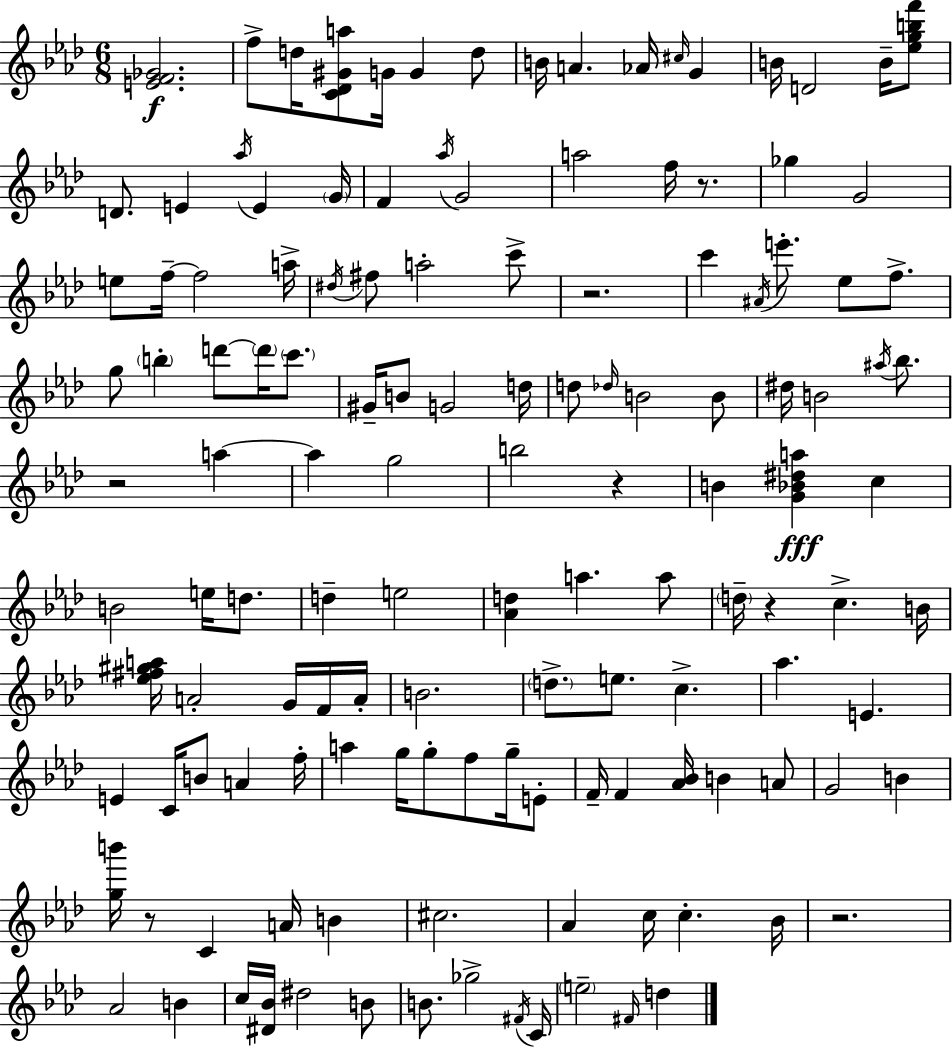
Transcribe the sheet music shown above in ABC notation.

X:1
T:
M:6/8
L:1/8
K:Fm
!f![=EF_G]6 | !accent!f =d/2 [C_D^G=a] =G/2 =G2 =d | =B/2 =A3 _A/2 {^c/2} G2 | =B/2 =D4 !tenuto!=B/2 [eg=bf'] |
=D3/2 =E2 {/a/2} =E2 G/2 | F2 {/a/2} G4 | =a4 f/2 z3/2 | _g2 =G4 |
=e !tenuto!f/2- f4 !accent!=a/2 | {/^d/2} ^f .=a4 !accent!c' | z6 | c'2 {/^A/2} .=e'3/2 _e !accent!f3/2 |
g .=b2 =d'- =d'/2 c'3/2 | !tenuto!^G/2 =B =G4 =d/2 | =d {_d/2} =B4 =B | ^d/2 =B4 {/^a/2} _b3/2 |
z4 =a2- | =a2 g4 | =b4 z2 | =B2 !fff![G_B^d=a]2 c2 |
=B4 =e/2 =d3/2 | !tenuto!=d2 =e4 | [A=d]2 =a3 =a | !tenuto!=d/2 z2 !accent!c3 =B/2 |
[e^f^g=a]/2 .=A4 =G/2 =F/2 .=A/2 | =B6 | !accent!=d3/2 =e3/2 !accent!c3 | a3 =E3 |
=E2 C/2 =B =A2 .f/2 | =a2 g/2 .g f !tenuto!g/2 .=E | !tenuto!F/2 F2 [AB]/2 =B2 =A | G4 =B2 |
[g=b']/2 z C2 =A/2 =B2 | ^c6 | A2 c/2 .c3 B/2 | z6 |
A4 =B2 | c/2 [^DB]/2 ^d4 =B | =B3/2 !accent!_g4 {/^F/2} C/2 | !tenuto!=e4 {^F/2} =d2 |]